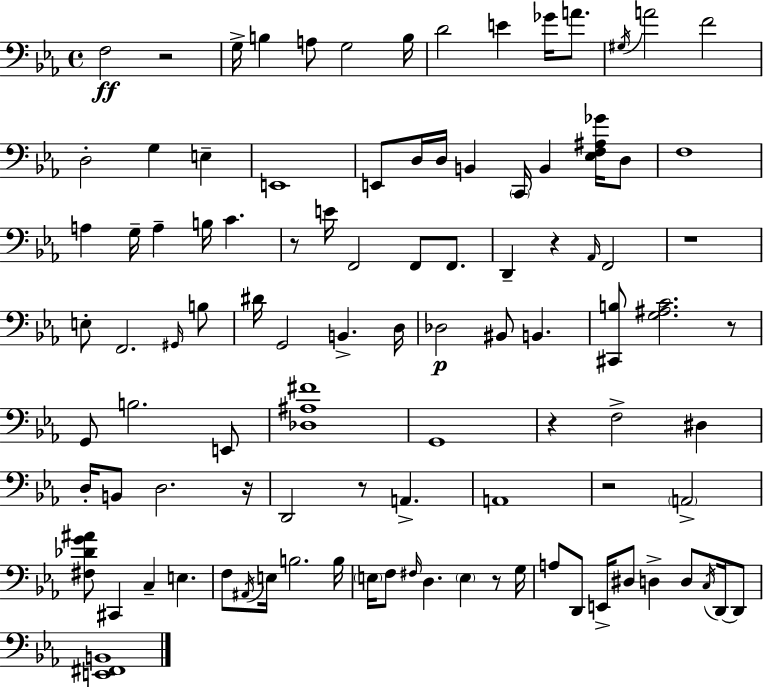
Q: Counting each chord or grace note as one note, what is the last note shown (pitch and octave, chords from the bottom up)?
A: [E2,F#2,B2]